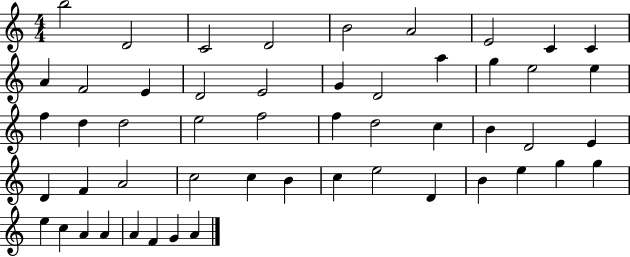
{
  \clef treble
  \numericTimeSignature
  \time 4/4
  \key c \major
  b''2 d'2 | c'2 d'2 | b'2 a'2 | e'2 c'4 c'4 | \break a'4 f'2 e'4 | d'2 e'2 | g'4 d'2 a''4 | g''4 e''2 e''4 | \break f''4 d''4 d''2 | e''2 f''2 | f''4 d''2 c''4 | b'4 d'2 e'4 | \break d'4 f'4 a'2 | c''2 c''4 b'4 | c''4 e''2 d'4 | b'4 e''4 g''4 g''4 | \break e''4 c''4 a'4 a'4 | a'4 f'4 g'4 a'4 | \bar "|."
}